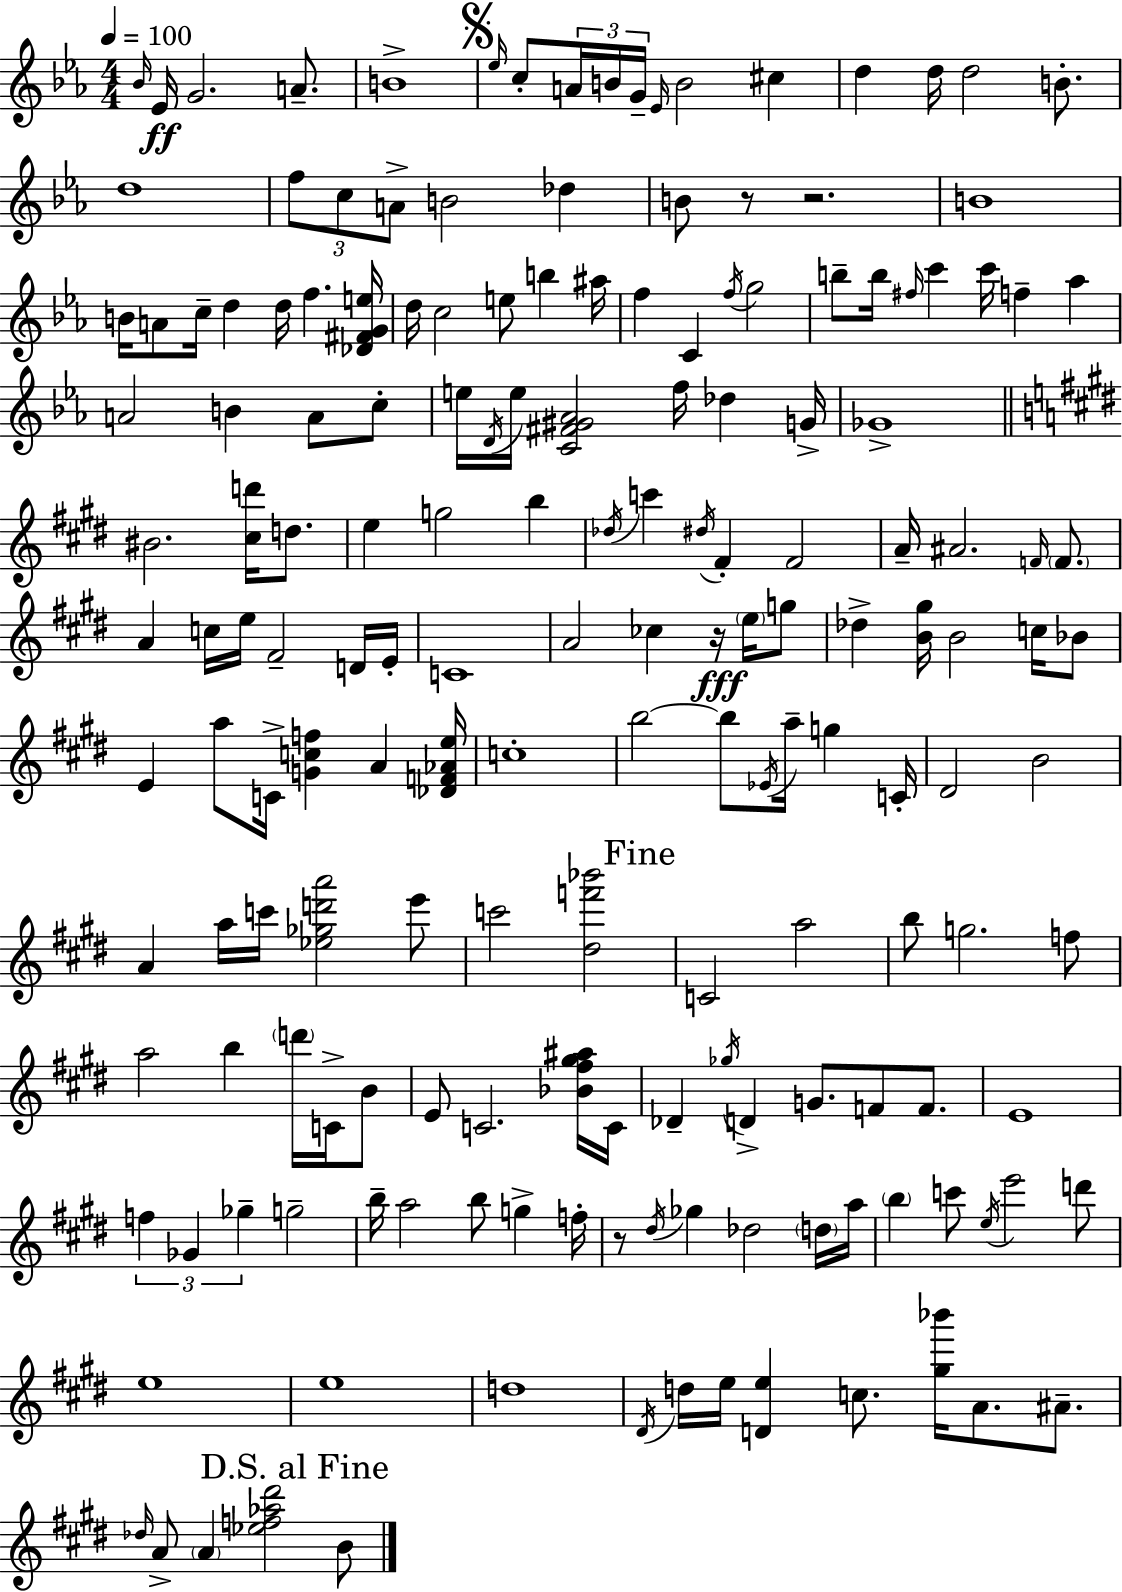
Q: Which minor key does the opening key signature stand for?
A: C minor